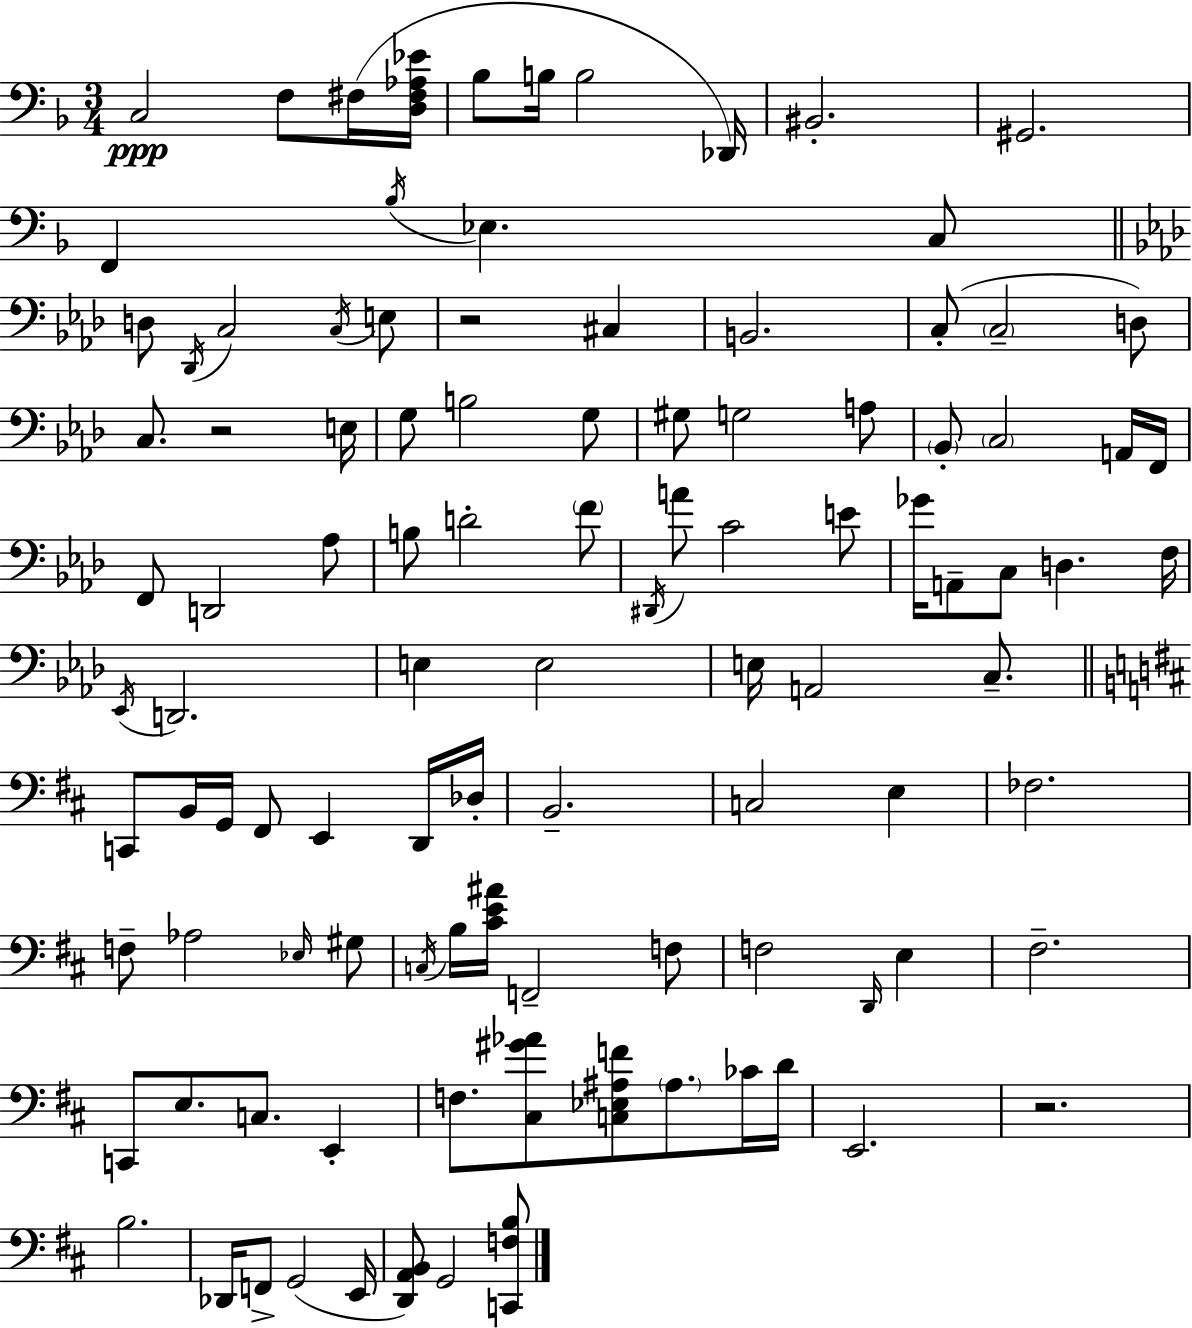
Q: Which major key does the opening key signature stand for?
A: F major